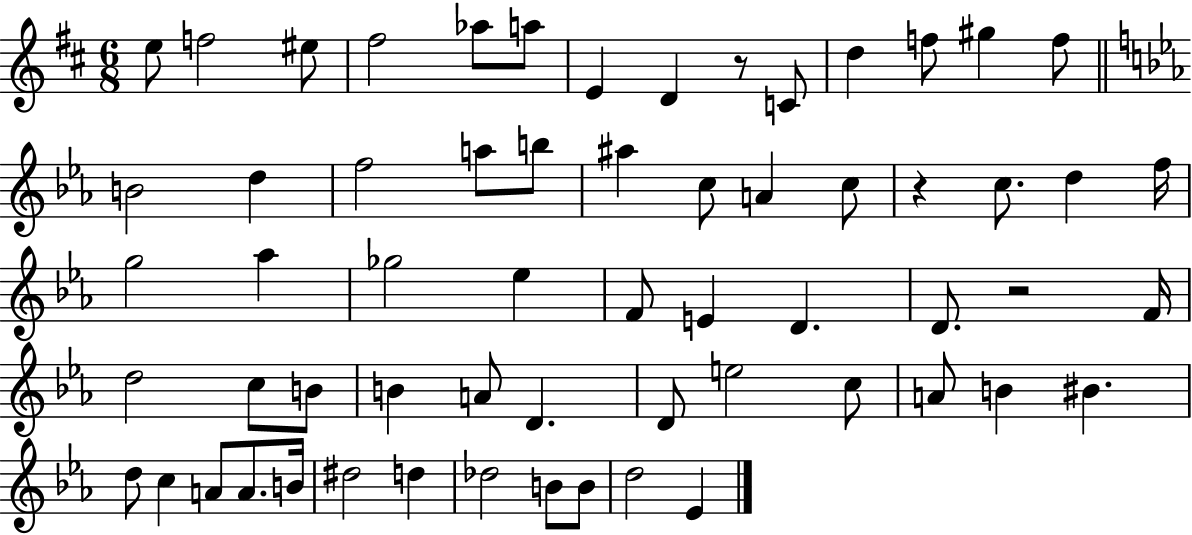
E5/e F5/h E#5/e F#5/h Ab5/e A5/e E4/q D4/q R/e C4/e D5/q F5/e G#5/q F5/e B4/h D5/q F5/h A5/e B5/e A#5/q C5/e A4/q C5/e R/q C5/e. D5/q F5/s G5/h Ab5/q Gb5/h Eb5/q F4/e E4/q D4/q. D4/e. R/h F4/s D5/h C5/e B4/e B4/q A4/e D4/q. D4/e E5/h C5/e A4/e B4/q B#4/q. D5/e C5/q A4/e A4/e. B4/s D#5/h D5/q Db5/h B4/e B4/e D5/h Eb4/q